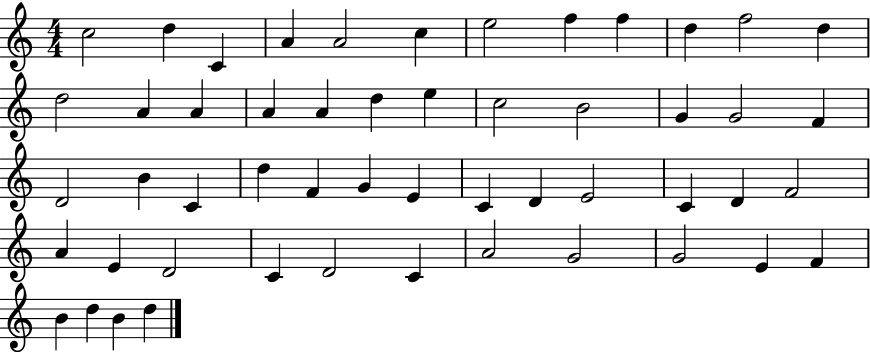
C5/h D5/q C4/q A4/q A4/h C5/q E5/h F5/q F5/q D5/q F5/h D5/q D5/h A4/q A4/q A4/q A4/q D5/q E5/q C5/h B4/h G4/q G4/h F4/q D4/h B4/q C4/q D5/q F4/q G4/q E4/q C4/q D4/q E4/h C4/q D4/q F4/h A4/q E4/q D4/h C4/q D4/h C4/q A4/h G4/h G4/h E4/q F4/q B4/q D5/q B4/q D5/q